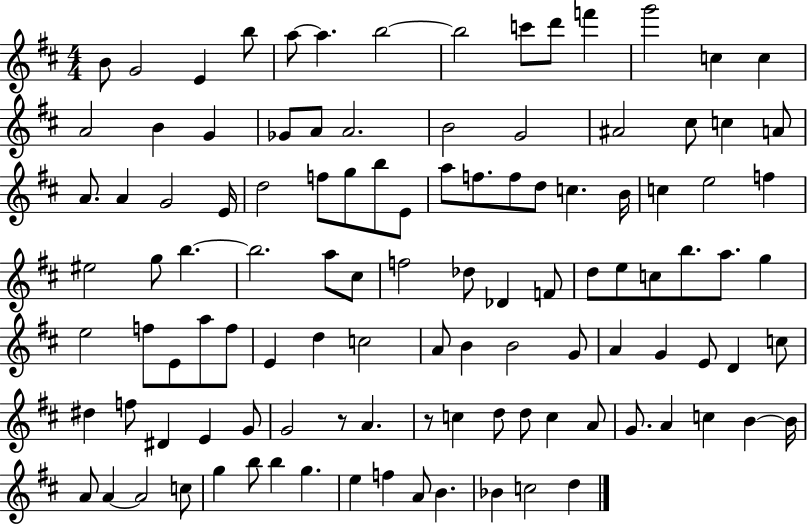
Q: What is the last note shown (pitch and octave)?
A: D5